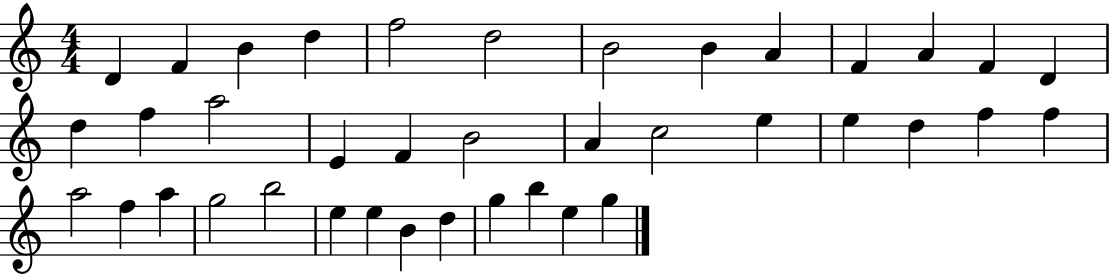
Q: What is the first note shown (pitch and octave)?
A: D4